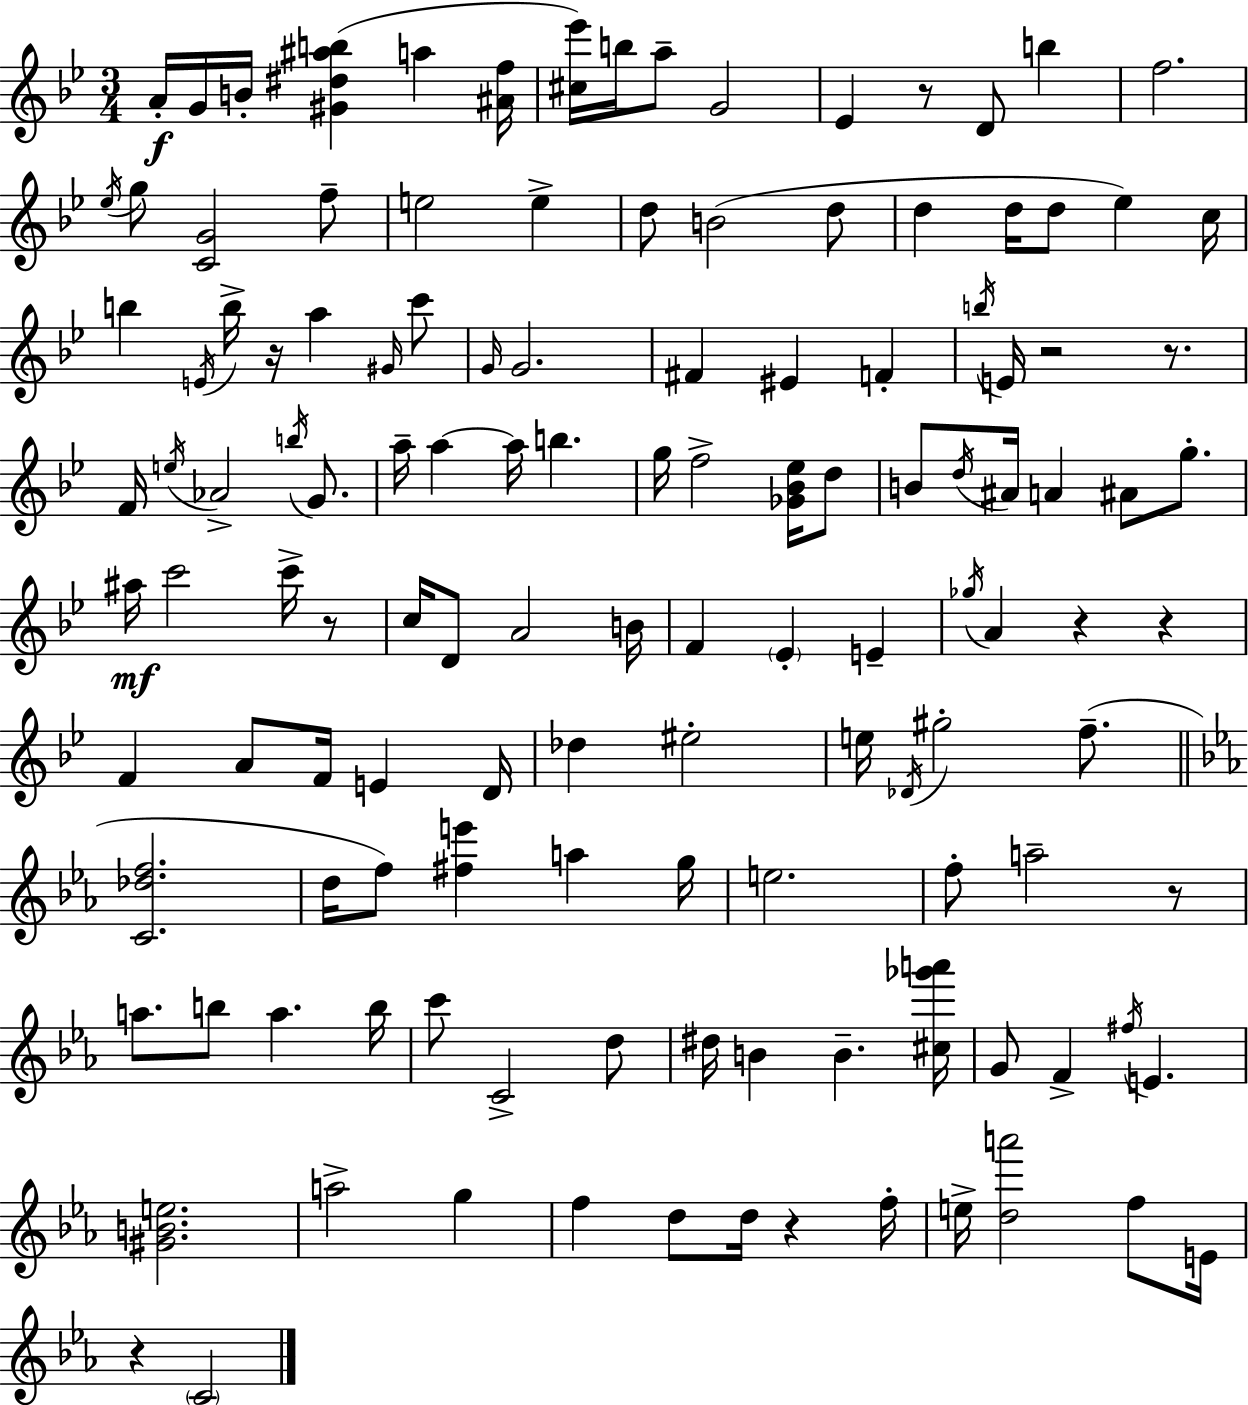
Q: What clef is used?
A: treble